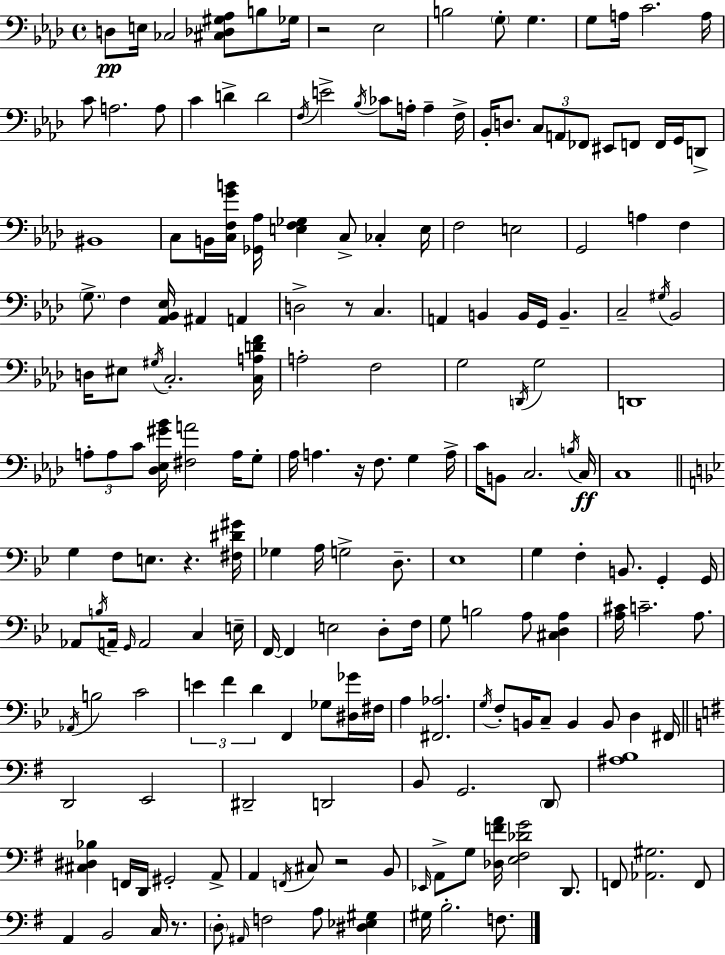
D3/e E3/s Cb3/h [C#3,Db3,G#3,Ab3]/e B3/e Gb3/s R/h Eb3/h B3/h G3/e G3/q. G3/e A3/s C4/h. A3/s C4/e A3/h. A3/e C4/q D4/q D4/h {F3/s} E4/h {Bb3/s} Cb4/e A3/s A3/q F3/s Bb2/s D3/e. 3(C3/e A2/e Fb2/e) E#2/e F2/e F2/s G2/s D2/e B#2/w C3/e B2/s [C3,F3,G4,B4]/s [Gb2,Ab3]/s [E3,F3,Gb3]/q C3/e Cb3/q E3/s F3/h E3/h G2/h A3/q F3/q G3/e. F3/q [Ab2,Bb2,Eb3]/s A#2/q A2/q D3/h R/e C3/q. A2/q B2/q B2/s G2/s B2/q. C3/h {G#3/s} Bb2/h D3/s E#3/e {G#3/s} C3/h. [C3,A3,D4,F4]/s A3/h F3/h G3/h {D2/s} G3/h D2/w 3(A3/e A3/e C4/e) [Db3,Eb3,G#4,Bb4]/s [F#3,A4]/h A3/s G3/e Ab3/s A3/q. R/s F3/e. G3/q A3/s C4/s B2/e C3/h. {B3/s} C3/s C3/w G3/q F3/e E3/e. R/q. [F#3,D#4,G#4]/s Gb3/q A3/s G3/h D3/e. Eb3/w G3/q F3/q B2/e. G2/q G2/s Ab2/e {B3/s} A2/s {G2/s} A2/h C3/q E3/s F2/s F2/q E3/h D3/e F3/s G3/e B3/h A3/e [C#3,D3,A3]/q [A3,C#4]/s C4/h. A3/e. {Ab2/s} B3/h C4/h 3(E4/q F4/q D4/q) F2/q Gb3/e [D#3,Gb4]/s F#3/s A3/q [F#2,Ab3]/h. {G3/s} F3/e B2/s C3/e B2/q B2/e D3/q F#2/s D2/h E2/h D#2/h D2/h B2/e G2/h. D2/e [A#3,B3]/w [C#3,D#3,Bb3]/q F2/s D2/s G#2/h A2/e A2/q {F2/s} C#3/e R/h B2/e {Eb2/s} A2/e G3/e [Db3,F4,A4]/s [E3,F#3,Db4,G4]/h D2/e. F2/e [Ab2,G#3]/h. F2/e A2/q B2/h C3/s R/e. D3/e {A#2/s} F3/h A3/e [D#3,Eb3,G#3]/q G#3/s B3/h. F3/e.